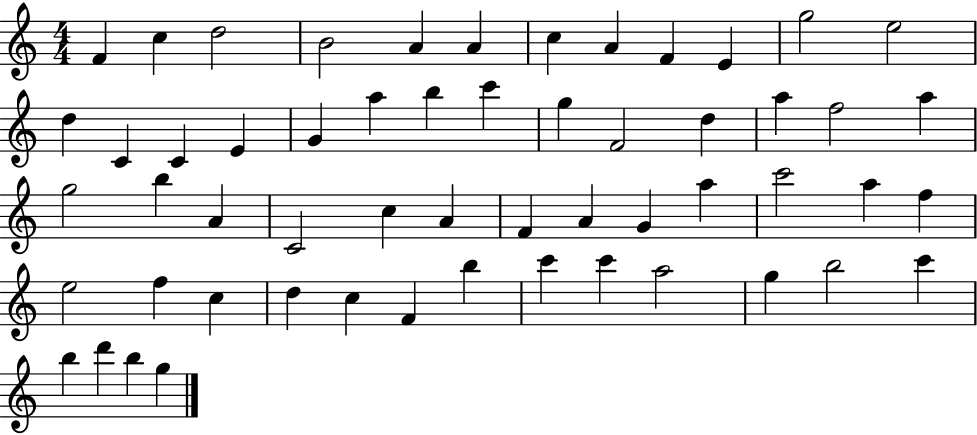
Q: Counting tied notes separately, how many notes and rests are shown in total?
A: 56